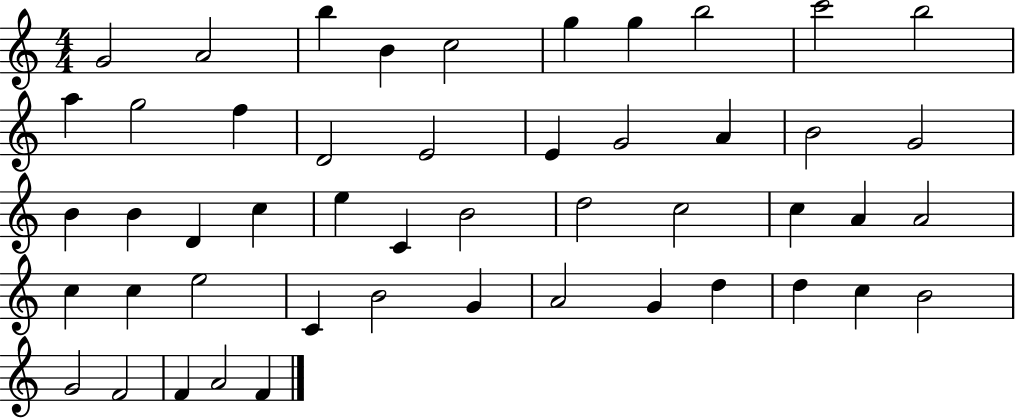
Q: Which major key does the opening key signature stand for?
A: C major